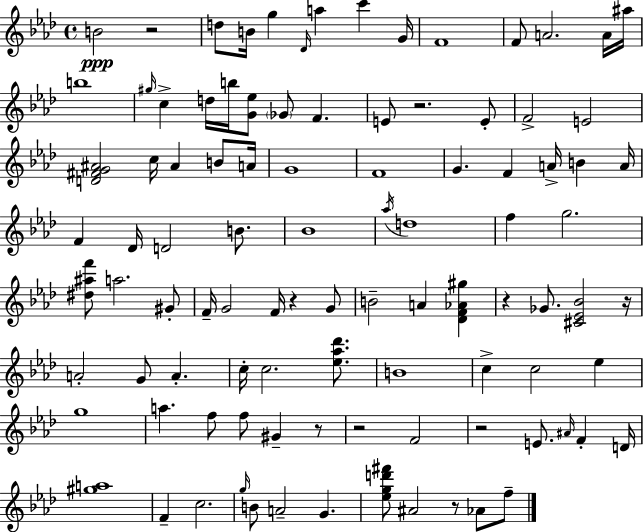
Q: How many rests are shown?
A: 9